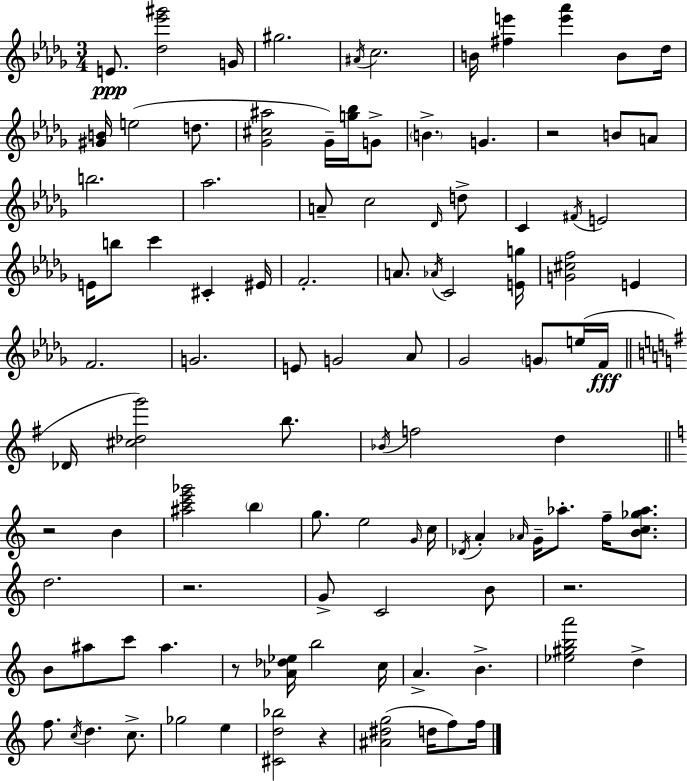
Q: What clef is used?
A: treble